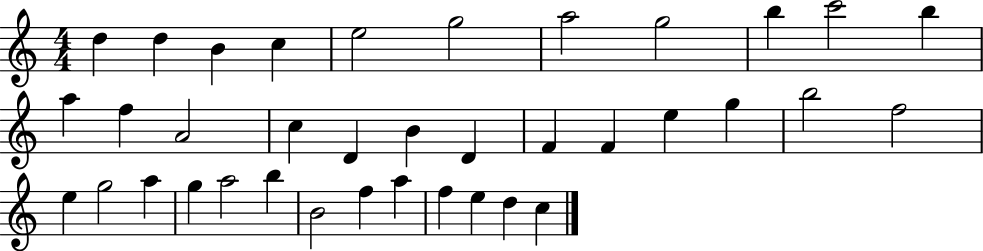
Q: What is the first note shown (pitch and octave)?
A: D5